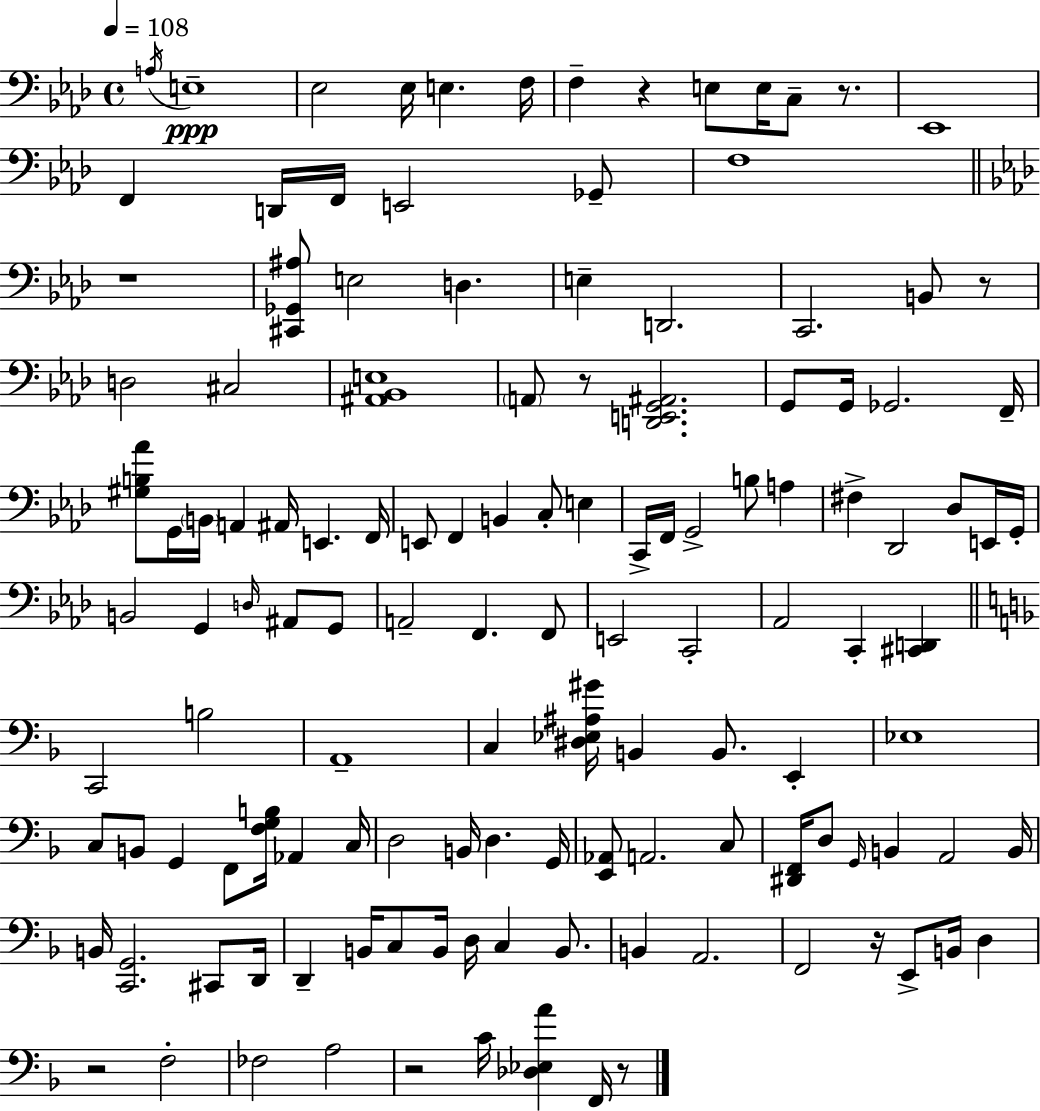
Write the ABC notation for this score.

X:1
T:
M:C
L:1/8
Q:1/4=108
K:Ab clef=bass
{/=A,/2} !ppp!!tenuto!=E,8 | E,4 E,/2 =E,3 F,/2 | !tenuto!F,2 z2 =E, =E,/2 !tenuto!C, z3/2 | E,,8 |
F,,2 =D,,/2 F,,/2 =E,,4 !tenuto!_G,, | F,8 ||
K:Ab clef=bass
z8 | [^C,,_G,,^A,] =E,4 =D,3 | !tenuto!=E,2 =D,,6 | C,,6 =B,, z |
=D,4 ^C,4 | [^A,,B,,=E,]8 | =A,, z [=D,,=E,,G,,^A,,]6 | G,, G,,/2 _G,,6 !tenuto!F,,/2 |
[^G,=B,A] =G,,/2 =B,,/2 =A,,2 ^A,,/2 =E,,3 F,,/2 | =E,, F,,2 =B,,2 .C, =E,2 | !accent!C,,/2 F,,/2 !accent!G,,4 =B, =A,2 | !accent!^F,2 D,,4 D, =E,,/2 .G,,/2 |
=B,,4 G,,2 {=D,/2} ^A,, G,, | !tenuto!=A,,4 F,,3 F,, | =E,,4 .C,,4 | A,,4 .C,,2 [^C,,=D,,]2 ||
K:F clef=bass
C,,4 =B,4 | !tenuto!A,,8 | C,2 [^D,_E,^A,^G]/2 =B,,2 =B,,3/2 .=E,,2 | _E,8 |
C, =B,, G,,2 F,, [F,G,=B,]/2 _A,,2 C,/2 | D,4 =B,,/2 D,3 G,,/2 | [E,,_A,,] =A,,6 C, | [^D,,F,,]/2 =D, {G,,/2} =B,,2 A,,4 =B,,/2 |
=B,,/2 [C,,G,,]6 ^C,, D,,/2 | !tenuto!D,,2 =B,,/2 C, =B,,/2 D,/2 C,2 =B,,3/2 | =B,,2 A,,6 | F,,4 z/2 !accent!E,, =B,,/2 D,2 |
z4 .F,4 | _F,4 A,4 | z4 C/2 [_D,_E,A]2 F,,/2 z |]